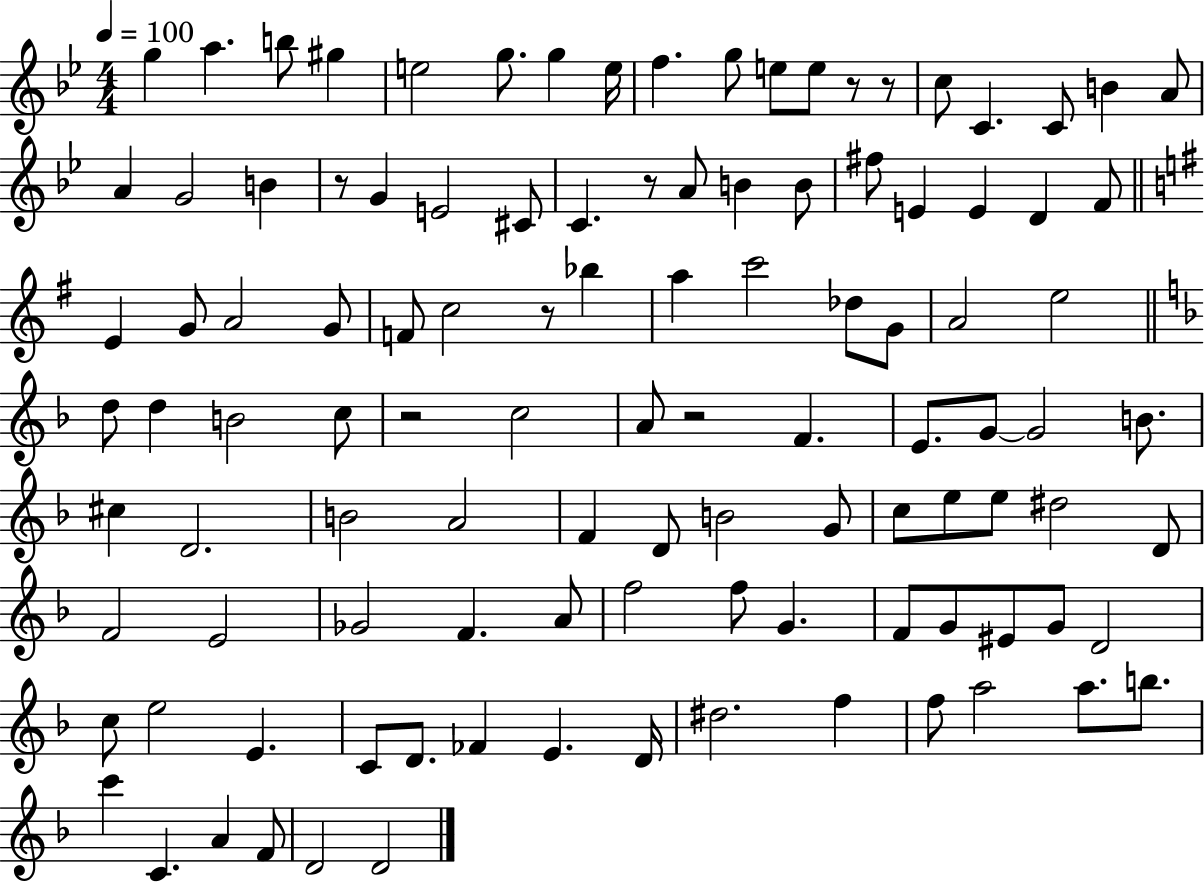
X:1
T:
M:4/4
L:1/8
Q:1/4=100
K:Bb
g2 a3 =b ^g2 | =e4 g3/2 g2 =e/2 | f3 g =e =e z z | c C3 C =B2 A |
A2 G4 =B2 | z G2 =E4 ^C | C3 z A =B2 =B | ^f =E2 =E2 D2 =F ||
K:G
E2 G A4 G | =F c4 z _b2 | a2 c'4 _d G | A4 e4 ||
K:F
d d2 =B4 c | z4 c4 | A z4 F3 | E3/2 G- G4 =B3/2 |
^c2 D6 | =B4 A4 | F2 D =B4 G | c e e ^d4 =D |
F4 E4 | _G4 F3 A | f4 f G3 | F G ^E G D4 |
c e4 E3 | C D3/2 _F2 E3 D/2 | ^d6 f2 | f a4 a3/2 =b3/2 |
c'2 C3 A2 F | D4 D4 |]